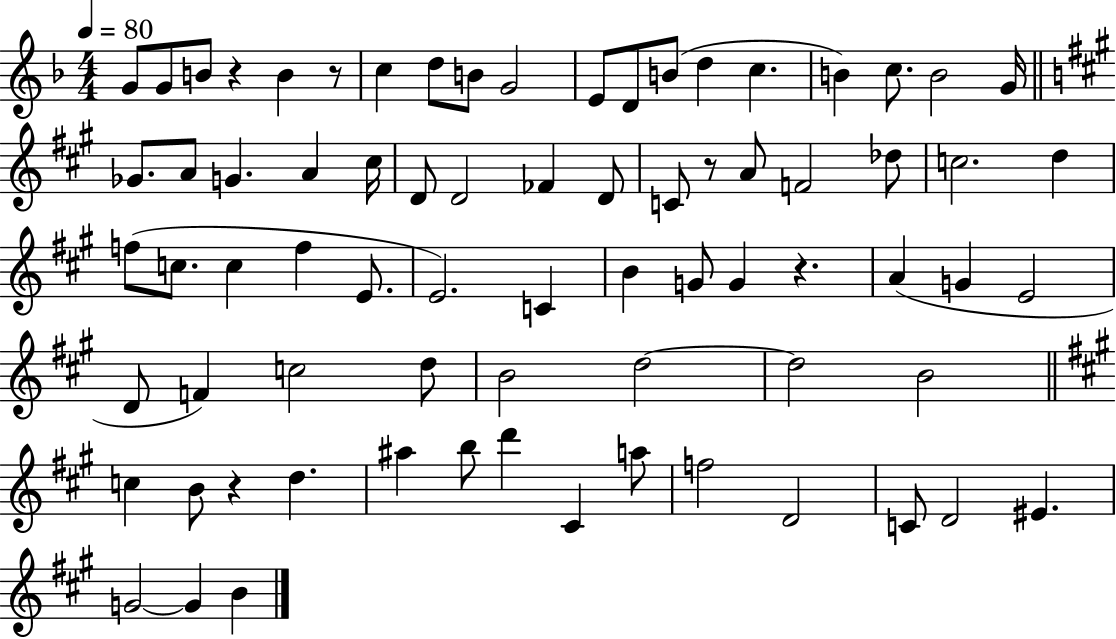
G4/e G4/e B4/e R/q B4/q R/e C5/q D5/e B4/e G4/h E4/e D4/e B4/e D5/q C5/q. B4/q C5/e. B4/h G4/s Gb4/e. A4/e G4/q. A4/q C#5/s D4/e D4/h Fb4/q D4/e C4/e R/e A4/e F4/h Db5/e C5/h. D5/q F5/e C5/e. C5/q F5/q E4/e. E4/h. C4/q B4/q G4/e G4/q R/q. A4/q G4/q E4/h D4/e F4/q C5/h D5/e B4/h D5/h D5/h B4/h C5/q B4/e R/q D5/q. A#5/q B5/e D6/q C#4/q A5/e F5/h D4/h C4/e D4/h E#4/q. G4/h G4/q B4/q